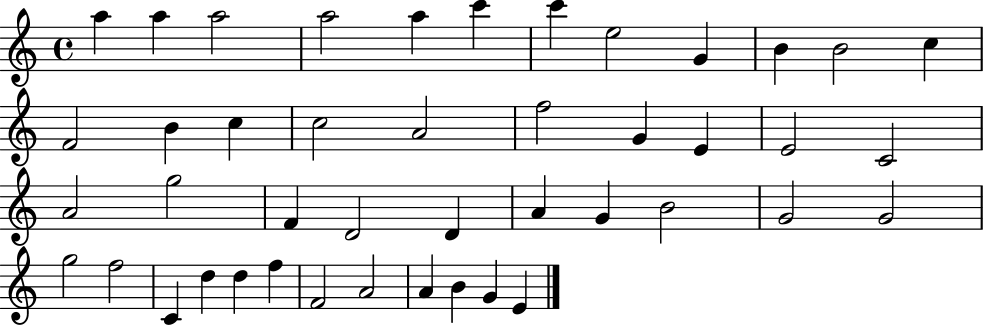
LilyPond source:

{
  \clef treble
  \time 4/4
  \defaultTimeSignature
  \key c \major
  a''4 a''4 a''2 | a''2 a''4 c'''4 | c'''4 e''2 g'4 | b'4 b'2 c''4 | \break f'2 b'4 c''4 | c''2 a'2 | f''2 g'4 e'4 | e'2 c'2 | \break a'2 g''2 | f'4 d'2 d'4 | a'4 g'4 b'2 | g'2 g'2 | \break g''2 f''2 | c'4 d''4 d''4 f''4 | f'2 a'2 | a'4 b'4 g'4 e'4 | \break \bar "|."
}